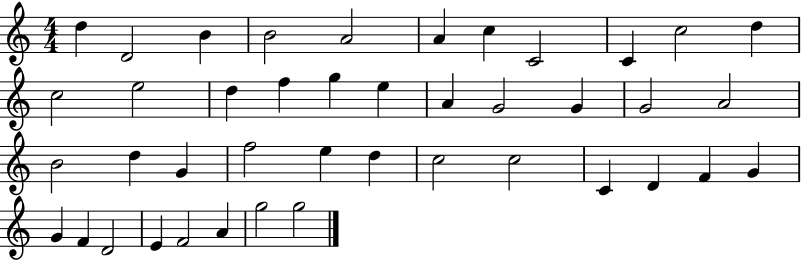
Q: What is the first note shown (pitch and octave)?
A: D5